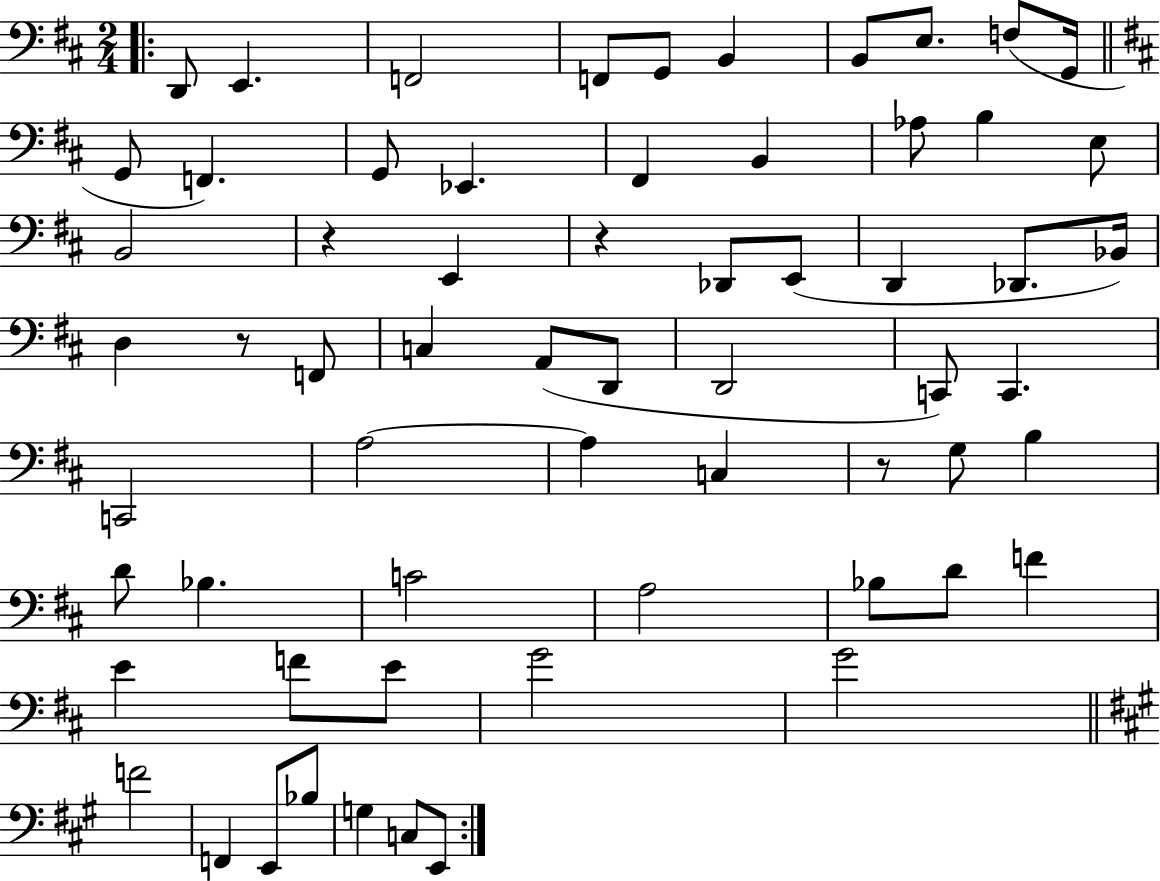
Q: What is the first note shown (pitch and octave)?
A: D2